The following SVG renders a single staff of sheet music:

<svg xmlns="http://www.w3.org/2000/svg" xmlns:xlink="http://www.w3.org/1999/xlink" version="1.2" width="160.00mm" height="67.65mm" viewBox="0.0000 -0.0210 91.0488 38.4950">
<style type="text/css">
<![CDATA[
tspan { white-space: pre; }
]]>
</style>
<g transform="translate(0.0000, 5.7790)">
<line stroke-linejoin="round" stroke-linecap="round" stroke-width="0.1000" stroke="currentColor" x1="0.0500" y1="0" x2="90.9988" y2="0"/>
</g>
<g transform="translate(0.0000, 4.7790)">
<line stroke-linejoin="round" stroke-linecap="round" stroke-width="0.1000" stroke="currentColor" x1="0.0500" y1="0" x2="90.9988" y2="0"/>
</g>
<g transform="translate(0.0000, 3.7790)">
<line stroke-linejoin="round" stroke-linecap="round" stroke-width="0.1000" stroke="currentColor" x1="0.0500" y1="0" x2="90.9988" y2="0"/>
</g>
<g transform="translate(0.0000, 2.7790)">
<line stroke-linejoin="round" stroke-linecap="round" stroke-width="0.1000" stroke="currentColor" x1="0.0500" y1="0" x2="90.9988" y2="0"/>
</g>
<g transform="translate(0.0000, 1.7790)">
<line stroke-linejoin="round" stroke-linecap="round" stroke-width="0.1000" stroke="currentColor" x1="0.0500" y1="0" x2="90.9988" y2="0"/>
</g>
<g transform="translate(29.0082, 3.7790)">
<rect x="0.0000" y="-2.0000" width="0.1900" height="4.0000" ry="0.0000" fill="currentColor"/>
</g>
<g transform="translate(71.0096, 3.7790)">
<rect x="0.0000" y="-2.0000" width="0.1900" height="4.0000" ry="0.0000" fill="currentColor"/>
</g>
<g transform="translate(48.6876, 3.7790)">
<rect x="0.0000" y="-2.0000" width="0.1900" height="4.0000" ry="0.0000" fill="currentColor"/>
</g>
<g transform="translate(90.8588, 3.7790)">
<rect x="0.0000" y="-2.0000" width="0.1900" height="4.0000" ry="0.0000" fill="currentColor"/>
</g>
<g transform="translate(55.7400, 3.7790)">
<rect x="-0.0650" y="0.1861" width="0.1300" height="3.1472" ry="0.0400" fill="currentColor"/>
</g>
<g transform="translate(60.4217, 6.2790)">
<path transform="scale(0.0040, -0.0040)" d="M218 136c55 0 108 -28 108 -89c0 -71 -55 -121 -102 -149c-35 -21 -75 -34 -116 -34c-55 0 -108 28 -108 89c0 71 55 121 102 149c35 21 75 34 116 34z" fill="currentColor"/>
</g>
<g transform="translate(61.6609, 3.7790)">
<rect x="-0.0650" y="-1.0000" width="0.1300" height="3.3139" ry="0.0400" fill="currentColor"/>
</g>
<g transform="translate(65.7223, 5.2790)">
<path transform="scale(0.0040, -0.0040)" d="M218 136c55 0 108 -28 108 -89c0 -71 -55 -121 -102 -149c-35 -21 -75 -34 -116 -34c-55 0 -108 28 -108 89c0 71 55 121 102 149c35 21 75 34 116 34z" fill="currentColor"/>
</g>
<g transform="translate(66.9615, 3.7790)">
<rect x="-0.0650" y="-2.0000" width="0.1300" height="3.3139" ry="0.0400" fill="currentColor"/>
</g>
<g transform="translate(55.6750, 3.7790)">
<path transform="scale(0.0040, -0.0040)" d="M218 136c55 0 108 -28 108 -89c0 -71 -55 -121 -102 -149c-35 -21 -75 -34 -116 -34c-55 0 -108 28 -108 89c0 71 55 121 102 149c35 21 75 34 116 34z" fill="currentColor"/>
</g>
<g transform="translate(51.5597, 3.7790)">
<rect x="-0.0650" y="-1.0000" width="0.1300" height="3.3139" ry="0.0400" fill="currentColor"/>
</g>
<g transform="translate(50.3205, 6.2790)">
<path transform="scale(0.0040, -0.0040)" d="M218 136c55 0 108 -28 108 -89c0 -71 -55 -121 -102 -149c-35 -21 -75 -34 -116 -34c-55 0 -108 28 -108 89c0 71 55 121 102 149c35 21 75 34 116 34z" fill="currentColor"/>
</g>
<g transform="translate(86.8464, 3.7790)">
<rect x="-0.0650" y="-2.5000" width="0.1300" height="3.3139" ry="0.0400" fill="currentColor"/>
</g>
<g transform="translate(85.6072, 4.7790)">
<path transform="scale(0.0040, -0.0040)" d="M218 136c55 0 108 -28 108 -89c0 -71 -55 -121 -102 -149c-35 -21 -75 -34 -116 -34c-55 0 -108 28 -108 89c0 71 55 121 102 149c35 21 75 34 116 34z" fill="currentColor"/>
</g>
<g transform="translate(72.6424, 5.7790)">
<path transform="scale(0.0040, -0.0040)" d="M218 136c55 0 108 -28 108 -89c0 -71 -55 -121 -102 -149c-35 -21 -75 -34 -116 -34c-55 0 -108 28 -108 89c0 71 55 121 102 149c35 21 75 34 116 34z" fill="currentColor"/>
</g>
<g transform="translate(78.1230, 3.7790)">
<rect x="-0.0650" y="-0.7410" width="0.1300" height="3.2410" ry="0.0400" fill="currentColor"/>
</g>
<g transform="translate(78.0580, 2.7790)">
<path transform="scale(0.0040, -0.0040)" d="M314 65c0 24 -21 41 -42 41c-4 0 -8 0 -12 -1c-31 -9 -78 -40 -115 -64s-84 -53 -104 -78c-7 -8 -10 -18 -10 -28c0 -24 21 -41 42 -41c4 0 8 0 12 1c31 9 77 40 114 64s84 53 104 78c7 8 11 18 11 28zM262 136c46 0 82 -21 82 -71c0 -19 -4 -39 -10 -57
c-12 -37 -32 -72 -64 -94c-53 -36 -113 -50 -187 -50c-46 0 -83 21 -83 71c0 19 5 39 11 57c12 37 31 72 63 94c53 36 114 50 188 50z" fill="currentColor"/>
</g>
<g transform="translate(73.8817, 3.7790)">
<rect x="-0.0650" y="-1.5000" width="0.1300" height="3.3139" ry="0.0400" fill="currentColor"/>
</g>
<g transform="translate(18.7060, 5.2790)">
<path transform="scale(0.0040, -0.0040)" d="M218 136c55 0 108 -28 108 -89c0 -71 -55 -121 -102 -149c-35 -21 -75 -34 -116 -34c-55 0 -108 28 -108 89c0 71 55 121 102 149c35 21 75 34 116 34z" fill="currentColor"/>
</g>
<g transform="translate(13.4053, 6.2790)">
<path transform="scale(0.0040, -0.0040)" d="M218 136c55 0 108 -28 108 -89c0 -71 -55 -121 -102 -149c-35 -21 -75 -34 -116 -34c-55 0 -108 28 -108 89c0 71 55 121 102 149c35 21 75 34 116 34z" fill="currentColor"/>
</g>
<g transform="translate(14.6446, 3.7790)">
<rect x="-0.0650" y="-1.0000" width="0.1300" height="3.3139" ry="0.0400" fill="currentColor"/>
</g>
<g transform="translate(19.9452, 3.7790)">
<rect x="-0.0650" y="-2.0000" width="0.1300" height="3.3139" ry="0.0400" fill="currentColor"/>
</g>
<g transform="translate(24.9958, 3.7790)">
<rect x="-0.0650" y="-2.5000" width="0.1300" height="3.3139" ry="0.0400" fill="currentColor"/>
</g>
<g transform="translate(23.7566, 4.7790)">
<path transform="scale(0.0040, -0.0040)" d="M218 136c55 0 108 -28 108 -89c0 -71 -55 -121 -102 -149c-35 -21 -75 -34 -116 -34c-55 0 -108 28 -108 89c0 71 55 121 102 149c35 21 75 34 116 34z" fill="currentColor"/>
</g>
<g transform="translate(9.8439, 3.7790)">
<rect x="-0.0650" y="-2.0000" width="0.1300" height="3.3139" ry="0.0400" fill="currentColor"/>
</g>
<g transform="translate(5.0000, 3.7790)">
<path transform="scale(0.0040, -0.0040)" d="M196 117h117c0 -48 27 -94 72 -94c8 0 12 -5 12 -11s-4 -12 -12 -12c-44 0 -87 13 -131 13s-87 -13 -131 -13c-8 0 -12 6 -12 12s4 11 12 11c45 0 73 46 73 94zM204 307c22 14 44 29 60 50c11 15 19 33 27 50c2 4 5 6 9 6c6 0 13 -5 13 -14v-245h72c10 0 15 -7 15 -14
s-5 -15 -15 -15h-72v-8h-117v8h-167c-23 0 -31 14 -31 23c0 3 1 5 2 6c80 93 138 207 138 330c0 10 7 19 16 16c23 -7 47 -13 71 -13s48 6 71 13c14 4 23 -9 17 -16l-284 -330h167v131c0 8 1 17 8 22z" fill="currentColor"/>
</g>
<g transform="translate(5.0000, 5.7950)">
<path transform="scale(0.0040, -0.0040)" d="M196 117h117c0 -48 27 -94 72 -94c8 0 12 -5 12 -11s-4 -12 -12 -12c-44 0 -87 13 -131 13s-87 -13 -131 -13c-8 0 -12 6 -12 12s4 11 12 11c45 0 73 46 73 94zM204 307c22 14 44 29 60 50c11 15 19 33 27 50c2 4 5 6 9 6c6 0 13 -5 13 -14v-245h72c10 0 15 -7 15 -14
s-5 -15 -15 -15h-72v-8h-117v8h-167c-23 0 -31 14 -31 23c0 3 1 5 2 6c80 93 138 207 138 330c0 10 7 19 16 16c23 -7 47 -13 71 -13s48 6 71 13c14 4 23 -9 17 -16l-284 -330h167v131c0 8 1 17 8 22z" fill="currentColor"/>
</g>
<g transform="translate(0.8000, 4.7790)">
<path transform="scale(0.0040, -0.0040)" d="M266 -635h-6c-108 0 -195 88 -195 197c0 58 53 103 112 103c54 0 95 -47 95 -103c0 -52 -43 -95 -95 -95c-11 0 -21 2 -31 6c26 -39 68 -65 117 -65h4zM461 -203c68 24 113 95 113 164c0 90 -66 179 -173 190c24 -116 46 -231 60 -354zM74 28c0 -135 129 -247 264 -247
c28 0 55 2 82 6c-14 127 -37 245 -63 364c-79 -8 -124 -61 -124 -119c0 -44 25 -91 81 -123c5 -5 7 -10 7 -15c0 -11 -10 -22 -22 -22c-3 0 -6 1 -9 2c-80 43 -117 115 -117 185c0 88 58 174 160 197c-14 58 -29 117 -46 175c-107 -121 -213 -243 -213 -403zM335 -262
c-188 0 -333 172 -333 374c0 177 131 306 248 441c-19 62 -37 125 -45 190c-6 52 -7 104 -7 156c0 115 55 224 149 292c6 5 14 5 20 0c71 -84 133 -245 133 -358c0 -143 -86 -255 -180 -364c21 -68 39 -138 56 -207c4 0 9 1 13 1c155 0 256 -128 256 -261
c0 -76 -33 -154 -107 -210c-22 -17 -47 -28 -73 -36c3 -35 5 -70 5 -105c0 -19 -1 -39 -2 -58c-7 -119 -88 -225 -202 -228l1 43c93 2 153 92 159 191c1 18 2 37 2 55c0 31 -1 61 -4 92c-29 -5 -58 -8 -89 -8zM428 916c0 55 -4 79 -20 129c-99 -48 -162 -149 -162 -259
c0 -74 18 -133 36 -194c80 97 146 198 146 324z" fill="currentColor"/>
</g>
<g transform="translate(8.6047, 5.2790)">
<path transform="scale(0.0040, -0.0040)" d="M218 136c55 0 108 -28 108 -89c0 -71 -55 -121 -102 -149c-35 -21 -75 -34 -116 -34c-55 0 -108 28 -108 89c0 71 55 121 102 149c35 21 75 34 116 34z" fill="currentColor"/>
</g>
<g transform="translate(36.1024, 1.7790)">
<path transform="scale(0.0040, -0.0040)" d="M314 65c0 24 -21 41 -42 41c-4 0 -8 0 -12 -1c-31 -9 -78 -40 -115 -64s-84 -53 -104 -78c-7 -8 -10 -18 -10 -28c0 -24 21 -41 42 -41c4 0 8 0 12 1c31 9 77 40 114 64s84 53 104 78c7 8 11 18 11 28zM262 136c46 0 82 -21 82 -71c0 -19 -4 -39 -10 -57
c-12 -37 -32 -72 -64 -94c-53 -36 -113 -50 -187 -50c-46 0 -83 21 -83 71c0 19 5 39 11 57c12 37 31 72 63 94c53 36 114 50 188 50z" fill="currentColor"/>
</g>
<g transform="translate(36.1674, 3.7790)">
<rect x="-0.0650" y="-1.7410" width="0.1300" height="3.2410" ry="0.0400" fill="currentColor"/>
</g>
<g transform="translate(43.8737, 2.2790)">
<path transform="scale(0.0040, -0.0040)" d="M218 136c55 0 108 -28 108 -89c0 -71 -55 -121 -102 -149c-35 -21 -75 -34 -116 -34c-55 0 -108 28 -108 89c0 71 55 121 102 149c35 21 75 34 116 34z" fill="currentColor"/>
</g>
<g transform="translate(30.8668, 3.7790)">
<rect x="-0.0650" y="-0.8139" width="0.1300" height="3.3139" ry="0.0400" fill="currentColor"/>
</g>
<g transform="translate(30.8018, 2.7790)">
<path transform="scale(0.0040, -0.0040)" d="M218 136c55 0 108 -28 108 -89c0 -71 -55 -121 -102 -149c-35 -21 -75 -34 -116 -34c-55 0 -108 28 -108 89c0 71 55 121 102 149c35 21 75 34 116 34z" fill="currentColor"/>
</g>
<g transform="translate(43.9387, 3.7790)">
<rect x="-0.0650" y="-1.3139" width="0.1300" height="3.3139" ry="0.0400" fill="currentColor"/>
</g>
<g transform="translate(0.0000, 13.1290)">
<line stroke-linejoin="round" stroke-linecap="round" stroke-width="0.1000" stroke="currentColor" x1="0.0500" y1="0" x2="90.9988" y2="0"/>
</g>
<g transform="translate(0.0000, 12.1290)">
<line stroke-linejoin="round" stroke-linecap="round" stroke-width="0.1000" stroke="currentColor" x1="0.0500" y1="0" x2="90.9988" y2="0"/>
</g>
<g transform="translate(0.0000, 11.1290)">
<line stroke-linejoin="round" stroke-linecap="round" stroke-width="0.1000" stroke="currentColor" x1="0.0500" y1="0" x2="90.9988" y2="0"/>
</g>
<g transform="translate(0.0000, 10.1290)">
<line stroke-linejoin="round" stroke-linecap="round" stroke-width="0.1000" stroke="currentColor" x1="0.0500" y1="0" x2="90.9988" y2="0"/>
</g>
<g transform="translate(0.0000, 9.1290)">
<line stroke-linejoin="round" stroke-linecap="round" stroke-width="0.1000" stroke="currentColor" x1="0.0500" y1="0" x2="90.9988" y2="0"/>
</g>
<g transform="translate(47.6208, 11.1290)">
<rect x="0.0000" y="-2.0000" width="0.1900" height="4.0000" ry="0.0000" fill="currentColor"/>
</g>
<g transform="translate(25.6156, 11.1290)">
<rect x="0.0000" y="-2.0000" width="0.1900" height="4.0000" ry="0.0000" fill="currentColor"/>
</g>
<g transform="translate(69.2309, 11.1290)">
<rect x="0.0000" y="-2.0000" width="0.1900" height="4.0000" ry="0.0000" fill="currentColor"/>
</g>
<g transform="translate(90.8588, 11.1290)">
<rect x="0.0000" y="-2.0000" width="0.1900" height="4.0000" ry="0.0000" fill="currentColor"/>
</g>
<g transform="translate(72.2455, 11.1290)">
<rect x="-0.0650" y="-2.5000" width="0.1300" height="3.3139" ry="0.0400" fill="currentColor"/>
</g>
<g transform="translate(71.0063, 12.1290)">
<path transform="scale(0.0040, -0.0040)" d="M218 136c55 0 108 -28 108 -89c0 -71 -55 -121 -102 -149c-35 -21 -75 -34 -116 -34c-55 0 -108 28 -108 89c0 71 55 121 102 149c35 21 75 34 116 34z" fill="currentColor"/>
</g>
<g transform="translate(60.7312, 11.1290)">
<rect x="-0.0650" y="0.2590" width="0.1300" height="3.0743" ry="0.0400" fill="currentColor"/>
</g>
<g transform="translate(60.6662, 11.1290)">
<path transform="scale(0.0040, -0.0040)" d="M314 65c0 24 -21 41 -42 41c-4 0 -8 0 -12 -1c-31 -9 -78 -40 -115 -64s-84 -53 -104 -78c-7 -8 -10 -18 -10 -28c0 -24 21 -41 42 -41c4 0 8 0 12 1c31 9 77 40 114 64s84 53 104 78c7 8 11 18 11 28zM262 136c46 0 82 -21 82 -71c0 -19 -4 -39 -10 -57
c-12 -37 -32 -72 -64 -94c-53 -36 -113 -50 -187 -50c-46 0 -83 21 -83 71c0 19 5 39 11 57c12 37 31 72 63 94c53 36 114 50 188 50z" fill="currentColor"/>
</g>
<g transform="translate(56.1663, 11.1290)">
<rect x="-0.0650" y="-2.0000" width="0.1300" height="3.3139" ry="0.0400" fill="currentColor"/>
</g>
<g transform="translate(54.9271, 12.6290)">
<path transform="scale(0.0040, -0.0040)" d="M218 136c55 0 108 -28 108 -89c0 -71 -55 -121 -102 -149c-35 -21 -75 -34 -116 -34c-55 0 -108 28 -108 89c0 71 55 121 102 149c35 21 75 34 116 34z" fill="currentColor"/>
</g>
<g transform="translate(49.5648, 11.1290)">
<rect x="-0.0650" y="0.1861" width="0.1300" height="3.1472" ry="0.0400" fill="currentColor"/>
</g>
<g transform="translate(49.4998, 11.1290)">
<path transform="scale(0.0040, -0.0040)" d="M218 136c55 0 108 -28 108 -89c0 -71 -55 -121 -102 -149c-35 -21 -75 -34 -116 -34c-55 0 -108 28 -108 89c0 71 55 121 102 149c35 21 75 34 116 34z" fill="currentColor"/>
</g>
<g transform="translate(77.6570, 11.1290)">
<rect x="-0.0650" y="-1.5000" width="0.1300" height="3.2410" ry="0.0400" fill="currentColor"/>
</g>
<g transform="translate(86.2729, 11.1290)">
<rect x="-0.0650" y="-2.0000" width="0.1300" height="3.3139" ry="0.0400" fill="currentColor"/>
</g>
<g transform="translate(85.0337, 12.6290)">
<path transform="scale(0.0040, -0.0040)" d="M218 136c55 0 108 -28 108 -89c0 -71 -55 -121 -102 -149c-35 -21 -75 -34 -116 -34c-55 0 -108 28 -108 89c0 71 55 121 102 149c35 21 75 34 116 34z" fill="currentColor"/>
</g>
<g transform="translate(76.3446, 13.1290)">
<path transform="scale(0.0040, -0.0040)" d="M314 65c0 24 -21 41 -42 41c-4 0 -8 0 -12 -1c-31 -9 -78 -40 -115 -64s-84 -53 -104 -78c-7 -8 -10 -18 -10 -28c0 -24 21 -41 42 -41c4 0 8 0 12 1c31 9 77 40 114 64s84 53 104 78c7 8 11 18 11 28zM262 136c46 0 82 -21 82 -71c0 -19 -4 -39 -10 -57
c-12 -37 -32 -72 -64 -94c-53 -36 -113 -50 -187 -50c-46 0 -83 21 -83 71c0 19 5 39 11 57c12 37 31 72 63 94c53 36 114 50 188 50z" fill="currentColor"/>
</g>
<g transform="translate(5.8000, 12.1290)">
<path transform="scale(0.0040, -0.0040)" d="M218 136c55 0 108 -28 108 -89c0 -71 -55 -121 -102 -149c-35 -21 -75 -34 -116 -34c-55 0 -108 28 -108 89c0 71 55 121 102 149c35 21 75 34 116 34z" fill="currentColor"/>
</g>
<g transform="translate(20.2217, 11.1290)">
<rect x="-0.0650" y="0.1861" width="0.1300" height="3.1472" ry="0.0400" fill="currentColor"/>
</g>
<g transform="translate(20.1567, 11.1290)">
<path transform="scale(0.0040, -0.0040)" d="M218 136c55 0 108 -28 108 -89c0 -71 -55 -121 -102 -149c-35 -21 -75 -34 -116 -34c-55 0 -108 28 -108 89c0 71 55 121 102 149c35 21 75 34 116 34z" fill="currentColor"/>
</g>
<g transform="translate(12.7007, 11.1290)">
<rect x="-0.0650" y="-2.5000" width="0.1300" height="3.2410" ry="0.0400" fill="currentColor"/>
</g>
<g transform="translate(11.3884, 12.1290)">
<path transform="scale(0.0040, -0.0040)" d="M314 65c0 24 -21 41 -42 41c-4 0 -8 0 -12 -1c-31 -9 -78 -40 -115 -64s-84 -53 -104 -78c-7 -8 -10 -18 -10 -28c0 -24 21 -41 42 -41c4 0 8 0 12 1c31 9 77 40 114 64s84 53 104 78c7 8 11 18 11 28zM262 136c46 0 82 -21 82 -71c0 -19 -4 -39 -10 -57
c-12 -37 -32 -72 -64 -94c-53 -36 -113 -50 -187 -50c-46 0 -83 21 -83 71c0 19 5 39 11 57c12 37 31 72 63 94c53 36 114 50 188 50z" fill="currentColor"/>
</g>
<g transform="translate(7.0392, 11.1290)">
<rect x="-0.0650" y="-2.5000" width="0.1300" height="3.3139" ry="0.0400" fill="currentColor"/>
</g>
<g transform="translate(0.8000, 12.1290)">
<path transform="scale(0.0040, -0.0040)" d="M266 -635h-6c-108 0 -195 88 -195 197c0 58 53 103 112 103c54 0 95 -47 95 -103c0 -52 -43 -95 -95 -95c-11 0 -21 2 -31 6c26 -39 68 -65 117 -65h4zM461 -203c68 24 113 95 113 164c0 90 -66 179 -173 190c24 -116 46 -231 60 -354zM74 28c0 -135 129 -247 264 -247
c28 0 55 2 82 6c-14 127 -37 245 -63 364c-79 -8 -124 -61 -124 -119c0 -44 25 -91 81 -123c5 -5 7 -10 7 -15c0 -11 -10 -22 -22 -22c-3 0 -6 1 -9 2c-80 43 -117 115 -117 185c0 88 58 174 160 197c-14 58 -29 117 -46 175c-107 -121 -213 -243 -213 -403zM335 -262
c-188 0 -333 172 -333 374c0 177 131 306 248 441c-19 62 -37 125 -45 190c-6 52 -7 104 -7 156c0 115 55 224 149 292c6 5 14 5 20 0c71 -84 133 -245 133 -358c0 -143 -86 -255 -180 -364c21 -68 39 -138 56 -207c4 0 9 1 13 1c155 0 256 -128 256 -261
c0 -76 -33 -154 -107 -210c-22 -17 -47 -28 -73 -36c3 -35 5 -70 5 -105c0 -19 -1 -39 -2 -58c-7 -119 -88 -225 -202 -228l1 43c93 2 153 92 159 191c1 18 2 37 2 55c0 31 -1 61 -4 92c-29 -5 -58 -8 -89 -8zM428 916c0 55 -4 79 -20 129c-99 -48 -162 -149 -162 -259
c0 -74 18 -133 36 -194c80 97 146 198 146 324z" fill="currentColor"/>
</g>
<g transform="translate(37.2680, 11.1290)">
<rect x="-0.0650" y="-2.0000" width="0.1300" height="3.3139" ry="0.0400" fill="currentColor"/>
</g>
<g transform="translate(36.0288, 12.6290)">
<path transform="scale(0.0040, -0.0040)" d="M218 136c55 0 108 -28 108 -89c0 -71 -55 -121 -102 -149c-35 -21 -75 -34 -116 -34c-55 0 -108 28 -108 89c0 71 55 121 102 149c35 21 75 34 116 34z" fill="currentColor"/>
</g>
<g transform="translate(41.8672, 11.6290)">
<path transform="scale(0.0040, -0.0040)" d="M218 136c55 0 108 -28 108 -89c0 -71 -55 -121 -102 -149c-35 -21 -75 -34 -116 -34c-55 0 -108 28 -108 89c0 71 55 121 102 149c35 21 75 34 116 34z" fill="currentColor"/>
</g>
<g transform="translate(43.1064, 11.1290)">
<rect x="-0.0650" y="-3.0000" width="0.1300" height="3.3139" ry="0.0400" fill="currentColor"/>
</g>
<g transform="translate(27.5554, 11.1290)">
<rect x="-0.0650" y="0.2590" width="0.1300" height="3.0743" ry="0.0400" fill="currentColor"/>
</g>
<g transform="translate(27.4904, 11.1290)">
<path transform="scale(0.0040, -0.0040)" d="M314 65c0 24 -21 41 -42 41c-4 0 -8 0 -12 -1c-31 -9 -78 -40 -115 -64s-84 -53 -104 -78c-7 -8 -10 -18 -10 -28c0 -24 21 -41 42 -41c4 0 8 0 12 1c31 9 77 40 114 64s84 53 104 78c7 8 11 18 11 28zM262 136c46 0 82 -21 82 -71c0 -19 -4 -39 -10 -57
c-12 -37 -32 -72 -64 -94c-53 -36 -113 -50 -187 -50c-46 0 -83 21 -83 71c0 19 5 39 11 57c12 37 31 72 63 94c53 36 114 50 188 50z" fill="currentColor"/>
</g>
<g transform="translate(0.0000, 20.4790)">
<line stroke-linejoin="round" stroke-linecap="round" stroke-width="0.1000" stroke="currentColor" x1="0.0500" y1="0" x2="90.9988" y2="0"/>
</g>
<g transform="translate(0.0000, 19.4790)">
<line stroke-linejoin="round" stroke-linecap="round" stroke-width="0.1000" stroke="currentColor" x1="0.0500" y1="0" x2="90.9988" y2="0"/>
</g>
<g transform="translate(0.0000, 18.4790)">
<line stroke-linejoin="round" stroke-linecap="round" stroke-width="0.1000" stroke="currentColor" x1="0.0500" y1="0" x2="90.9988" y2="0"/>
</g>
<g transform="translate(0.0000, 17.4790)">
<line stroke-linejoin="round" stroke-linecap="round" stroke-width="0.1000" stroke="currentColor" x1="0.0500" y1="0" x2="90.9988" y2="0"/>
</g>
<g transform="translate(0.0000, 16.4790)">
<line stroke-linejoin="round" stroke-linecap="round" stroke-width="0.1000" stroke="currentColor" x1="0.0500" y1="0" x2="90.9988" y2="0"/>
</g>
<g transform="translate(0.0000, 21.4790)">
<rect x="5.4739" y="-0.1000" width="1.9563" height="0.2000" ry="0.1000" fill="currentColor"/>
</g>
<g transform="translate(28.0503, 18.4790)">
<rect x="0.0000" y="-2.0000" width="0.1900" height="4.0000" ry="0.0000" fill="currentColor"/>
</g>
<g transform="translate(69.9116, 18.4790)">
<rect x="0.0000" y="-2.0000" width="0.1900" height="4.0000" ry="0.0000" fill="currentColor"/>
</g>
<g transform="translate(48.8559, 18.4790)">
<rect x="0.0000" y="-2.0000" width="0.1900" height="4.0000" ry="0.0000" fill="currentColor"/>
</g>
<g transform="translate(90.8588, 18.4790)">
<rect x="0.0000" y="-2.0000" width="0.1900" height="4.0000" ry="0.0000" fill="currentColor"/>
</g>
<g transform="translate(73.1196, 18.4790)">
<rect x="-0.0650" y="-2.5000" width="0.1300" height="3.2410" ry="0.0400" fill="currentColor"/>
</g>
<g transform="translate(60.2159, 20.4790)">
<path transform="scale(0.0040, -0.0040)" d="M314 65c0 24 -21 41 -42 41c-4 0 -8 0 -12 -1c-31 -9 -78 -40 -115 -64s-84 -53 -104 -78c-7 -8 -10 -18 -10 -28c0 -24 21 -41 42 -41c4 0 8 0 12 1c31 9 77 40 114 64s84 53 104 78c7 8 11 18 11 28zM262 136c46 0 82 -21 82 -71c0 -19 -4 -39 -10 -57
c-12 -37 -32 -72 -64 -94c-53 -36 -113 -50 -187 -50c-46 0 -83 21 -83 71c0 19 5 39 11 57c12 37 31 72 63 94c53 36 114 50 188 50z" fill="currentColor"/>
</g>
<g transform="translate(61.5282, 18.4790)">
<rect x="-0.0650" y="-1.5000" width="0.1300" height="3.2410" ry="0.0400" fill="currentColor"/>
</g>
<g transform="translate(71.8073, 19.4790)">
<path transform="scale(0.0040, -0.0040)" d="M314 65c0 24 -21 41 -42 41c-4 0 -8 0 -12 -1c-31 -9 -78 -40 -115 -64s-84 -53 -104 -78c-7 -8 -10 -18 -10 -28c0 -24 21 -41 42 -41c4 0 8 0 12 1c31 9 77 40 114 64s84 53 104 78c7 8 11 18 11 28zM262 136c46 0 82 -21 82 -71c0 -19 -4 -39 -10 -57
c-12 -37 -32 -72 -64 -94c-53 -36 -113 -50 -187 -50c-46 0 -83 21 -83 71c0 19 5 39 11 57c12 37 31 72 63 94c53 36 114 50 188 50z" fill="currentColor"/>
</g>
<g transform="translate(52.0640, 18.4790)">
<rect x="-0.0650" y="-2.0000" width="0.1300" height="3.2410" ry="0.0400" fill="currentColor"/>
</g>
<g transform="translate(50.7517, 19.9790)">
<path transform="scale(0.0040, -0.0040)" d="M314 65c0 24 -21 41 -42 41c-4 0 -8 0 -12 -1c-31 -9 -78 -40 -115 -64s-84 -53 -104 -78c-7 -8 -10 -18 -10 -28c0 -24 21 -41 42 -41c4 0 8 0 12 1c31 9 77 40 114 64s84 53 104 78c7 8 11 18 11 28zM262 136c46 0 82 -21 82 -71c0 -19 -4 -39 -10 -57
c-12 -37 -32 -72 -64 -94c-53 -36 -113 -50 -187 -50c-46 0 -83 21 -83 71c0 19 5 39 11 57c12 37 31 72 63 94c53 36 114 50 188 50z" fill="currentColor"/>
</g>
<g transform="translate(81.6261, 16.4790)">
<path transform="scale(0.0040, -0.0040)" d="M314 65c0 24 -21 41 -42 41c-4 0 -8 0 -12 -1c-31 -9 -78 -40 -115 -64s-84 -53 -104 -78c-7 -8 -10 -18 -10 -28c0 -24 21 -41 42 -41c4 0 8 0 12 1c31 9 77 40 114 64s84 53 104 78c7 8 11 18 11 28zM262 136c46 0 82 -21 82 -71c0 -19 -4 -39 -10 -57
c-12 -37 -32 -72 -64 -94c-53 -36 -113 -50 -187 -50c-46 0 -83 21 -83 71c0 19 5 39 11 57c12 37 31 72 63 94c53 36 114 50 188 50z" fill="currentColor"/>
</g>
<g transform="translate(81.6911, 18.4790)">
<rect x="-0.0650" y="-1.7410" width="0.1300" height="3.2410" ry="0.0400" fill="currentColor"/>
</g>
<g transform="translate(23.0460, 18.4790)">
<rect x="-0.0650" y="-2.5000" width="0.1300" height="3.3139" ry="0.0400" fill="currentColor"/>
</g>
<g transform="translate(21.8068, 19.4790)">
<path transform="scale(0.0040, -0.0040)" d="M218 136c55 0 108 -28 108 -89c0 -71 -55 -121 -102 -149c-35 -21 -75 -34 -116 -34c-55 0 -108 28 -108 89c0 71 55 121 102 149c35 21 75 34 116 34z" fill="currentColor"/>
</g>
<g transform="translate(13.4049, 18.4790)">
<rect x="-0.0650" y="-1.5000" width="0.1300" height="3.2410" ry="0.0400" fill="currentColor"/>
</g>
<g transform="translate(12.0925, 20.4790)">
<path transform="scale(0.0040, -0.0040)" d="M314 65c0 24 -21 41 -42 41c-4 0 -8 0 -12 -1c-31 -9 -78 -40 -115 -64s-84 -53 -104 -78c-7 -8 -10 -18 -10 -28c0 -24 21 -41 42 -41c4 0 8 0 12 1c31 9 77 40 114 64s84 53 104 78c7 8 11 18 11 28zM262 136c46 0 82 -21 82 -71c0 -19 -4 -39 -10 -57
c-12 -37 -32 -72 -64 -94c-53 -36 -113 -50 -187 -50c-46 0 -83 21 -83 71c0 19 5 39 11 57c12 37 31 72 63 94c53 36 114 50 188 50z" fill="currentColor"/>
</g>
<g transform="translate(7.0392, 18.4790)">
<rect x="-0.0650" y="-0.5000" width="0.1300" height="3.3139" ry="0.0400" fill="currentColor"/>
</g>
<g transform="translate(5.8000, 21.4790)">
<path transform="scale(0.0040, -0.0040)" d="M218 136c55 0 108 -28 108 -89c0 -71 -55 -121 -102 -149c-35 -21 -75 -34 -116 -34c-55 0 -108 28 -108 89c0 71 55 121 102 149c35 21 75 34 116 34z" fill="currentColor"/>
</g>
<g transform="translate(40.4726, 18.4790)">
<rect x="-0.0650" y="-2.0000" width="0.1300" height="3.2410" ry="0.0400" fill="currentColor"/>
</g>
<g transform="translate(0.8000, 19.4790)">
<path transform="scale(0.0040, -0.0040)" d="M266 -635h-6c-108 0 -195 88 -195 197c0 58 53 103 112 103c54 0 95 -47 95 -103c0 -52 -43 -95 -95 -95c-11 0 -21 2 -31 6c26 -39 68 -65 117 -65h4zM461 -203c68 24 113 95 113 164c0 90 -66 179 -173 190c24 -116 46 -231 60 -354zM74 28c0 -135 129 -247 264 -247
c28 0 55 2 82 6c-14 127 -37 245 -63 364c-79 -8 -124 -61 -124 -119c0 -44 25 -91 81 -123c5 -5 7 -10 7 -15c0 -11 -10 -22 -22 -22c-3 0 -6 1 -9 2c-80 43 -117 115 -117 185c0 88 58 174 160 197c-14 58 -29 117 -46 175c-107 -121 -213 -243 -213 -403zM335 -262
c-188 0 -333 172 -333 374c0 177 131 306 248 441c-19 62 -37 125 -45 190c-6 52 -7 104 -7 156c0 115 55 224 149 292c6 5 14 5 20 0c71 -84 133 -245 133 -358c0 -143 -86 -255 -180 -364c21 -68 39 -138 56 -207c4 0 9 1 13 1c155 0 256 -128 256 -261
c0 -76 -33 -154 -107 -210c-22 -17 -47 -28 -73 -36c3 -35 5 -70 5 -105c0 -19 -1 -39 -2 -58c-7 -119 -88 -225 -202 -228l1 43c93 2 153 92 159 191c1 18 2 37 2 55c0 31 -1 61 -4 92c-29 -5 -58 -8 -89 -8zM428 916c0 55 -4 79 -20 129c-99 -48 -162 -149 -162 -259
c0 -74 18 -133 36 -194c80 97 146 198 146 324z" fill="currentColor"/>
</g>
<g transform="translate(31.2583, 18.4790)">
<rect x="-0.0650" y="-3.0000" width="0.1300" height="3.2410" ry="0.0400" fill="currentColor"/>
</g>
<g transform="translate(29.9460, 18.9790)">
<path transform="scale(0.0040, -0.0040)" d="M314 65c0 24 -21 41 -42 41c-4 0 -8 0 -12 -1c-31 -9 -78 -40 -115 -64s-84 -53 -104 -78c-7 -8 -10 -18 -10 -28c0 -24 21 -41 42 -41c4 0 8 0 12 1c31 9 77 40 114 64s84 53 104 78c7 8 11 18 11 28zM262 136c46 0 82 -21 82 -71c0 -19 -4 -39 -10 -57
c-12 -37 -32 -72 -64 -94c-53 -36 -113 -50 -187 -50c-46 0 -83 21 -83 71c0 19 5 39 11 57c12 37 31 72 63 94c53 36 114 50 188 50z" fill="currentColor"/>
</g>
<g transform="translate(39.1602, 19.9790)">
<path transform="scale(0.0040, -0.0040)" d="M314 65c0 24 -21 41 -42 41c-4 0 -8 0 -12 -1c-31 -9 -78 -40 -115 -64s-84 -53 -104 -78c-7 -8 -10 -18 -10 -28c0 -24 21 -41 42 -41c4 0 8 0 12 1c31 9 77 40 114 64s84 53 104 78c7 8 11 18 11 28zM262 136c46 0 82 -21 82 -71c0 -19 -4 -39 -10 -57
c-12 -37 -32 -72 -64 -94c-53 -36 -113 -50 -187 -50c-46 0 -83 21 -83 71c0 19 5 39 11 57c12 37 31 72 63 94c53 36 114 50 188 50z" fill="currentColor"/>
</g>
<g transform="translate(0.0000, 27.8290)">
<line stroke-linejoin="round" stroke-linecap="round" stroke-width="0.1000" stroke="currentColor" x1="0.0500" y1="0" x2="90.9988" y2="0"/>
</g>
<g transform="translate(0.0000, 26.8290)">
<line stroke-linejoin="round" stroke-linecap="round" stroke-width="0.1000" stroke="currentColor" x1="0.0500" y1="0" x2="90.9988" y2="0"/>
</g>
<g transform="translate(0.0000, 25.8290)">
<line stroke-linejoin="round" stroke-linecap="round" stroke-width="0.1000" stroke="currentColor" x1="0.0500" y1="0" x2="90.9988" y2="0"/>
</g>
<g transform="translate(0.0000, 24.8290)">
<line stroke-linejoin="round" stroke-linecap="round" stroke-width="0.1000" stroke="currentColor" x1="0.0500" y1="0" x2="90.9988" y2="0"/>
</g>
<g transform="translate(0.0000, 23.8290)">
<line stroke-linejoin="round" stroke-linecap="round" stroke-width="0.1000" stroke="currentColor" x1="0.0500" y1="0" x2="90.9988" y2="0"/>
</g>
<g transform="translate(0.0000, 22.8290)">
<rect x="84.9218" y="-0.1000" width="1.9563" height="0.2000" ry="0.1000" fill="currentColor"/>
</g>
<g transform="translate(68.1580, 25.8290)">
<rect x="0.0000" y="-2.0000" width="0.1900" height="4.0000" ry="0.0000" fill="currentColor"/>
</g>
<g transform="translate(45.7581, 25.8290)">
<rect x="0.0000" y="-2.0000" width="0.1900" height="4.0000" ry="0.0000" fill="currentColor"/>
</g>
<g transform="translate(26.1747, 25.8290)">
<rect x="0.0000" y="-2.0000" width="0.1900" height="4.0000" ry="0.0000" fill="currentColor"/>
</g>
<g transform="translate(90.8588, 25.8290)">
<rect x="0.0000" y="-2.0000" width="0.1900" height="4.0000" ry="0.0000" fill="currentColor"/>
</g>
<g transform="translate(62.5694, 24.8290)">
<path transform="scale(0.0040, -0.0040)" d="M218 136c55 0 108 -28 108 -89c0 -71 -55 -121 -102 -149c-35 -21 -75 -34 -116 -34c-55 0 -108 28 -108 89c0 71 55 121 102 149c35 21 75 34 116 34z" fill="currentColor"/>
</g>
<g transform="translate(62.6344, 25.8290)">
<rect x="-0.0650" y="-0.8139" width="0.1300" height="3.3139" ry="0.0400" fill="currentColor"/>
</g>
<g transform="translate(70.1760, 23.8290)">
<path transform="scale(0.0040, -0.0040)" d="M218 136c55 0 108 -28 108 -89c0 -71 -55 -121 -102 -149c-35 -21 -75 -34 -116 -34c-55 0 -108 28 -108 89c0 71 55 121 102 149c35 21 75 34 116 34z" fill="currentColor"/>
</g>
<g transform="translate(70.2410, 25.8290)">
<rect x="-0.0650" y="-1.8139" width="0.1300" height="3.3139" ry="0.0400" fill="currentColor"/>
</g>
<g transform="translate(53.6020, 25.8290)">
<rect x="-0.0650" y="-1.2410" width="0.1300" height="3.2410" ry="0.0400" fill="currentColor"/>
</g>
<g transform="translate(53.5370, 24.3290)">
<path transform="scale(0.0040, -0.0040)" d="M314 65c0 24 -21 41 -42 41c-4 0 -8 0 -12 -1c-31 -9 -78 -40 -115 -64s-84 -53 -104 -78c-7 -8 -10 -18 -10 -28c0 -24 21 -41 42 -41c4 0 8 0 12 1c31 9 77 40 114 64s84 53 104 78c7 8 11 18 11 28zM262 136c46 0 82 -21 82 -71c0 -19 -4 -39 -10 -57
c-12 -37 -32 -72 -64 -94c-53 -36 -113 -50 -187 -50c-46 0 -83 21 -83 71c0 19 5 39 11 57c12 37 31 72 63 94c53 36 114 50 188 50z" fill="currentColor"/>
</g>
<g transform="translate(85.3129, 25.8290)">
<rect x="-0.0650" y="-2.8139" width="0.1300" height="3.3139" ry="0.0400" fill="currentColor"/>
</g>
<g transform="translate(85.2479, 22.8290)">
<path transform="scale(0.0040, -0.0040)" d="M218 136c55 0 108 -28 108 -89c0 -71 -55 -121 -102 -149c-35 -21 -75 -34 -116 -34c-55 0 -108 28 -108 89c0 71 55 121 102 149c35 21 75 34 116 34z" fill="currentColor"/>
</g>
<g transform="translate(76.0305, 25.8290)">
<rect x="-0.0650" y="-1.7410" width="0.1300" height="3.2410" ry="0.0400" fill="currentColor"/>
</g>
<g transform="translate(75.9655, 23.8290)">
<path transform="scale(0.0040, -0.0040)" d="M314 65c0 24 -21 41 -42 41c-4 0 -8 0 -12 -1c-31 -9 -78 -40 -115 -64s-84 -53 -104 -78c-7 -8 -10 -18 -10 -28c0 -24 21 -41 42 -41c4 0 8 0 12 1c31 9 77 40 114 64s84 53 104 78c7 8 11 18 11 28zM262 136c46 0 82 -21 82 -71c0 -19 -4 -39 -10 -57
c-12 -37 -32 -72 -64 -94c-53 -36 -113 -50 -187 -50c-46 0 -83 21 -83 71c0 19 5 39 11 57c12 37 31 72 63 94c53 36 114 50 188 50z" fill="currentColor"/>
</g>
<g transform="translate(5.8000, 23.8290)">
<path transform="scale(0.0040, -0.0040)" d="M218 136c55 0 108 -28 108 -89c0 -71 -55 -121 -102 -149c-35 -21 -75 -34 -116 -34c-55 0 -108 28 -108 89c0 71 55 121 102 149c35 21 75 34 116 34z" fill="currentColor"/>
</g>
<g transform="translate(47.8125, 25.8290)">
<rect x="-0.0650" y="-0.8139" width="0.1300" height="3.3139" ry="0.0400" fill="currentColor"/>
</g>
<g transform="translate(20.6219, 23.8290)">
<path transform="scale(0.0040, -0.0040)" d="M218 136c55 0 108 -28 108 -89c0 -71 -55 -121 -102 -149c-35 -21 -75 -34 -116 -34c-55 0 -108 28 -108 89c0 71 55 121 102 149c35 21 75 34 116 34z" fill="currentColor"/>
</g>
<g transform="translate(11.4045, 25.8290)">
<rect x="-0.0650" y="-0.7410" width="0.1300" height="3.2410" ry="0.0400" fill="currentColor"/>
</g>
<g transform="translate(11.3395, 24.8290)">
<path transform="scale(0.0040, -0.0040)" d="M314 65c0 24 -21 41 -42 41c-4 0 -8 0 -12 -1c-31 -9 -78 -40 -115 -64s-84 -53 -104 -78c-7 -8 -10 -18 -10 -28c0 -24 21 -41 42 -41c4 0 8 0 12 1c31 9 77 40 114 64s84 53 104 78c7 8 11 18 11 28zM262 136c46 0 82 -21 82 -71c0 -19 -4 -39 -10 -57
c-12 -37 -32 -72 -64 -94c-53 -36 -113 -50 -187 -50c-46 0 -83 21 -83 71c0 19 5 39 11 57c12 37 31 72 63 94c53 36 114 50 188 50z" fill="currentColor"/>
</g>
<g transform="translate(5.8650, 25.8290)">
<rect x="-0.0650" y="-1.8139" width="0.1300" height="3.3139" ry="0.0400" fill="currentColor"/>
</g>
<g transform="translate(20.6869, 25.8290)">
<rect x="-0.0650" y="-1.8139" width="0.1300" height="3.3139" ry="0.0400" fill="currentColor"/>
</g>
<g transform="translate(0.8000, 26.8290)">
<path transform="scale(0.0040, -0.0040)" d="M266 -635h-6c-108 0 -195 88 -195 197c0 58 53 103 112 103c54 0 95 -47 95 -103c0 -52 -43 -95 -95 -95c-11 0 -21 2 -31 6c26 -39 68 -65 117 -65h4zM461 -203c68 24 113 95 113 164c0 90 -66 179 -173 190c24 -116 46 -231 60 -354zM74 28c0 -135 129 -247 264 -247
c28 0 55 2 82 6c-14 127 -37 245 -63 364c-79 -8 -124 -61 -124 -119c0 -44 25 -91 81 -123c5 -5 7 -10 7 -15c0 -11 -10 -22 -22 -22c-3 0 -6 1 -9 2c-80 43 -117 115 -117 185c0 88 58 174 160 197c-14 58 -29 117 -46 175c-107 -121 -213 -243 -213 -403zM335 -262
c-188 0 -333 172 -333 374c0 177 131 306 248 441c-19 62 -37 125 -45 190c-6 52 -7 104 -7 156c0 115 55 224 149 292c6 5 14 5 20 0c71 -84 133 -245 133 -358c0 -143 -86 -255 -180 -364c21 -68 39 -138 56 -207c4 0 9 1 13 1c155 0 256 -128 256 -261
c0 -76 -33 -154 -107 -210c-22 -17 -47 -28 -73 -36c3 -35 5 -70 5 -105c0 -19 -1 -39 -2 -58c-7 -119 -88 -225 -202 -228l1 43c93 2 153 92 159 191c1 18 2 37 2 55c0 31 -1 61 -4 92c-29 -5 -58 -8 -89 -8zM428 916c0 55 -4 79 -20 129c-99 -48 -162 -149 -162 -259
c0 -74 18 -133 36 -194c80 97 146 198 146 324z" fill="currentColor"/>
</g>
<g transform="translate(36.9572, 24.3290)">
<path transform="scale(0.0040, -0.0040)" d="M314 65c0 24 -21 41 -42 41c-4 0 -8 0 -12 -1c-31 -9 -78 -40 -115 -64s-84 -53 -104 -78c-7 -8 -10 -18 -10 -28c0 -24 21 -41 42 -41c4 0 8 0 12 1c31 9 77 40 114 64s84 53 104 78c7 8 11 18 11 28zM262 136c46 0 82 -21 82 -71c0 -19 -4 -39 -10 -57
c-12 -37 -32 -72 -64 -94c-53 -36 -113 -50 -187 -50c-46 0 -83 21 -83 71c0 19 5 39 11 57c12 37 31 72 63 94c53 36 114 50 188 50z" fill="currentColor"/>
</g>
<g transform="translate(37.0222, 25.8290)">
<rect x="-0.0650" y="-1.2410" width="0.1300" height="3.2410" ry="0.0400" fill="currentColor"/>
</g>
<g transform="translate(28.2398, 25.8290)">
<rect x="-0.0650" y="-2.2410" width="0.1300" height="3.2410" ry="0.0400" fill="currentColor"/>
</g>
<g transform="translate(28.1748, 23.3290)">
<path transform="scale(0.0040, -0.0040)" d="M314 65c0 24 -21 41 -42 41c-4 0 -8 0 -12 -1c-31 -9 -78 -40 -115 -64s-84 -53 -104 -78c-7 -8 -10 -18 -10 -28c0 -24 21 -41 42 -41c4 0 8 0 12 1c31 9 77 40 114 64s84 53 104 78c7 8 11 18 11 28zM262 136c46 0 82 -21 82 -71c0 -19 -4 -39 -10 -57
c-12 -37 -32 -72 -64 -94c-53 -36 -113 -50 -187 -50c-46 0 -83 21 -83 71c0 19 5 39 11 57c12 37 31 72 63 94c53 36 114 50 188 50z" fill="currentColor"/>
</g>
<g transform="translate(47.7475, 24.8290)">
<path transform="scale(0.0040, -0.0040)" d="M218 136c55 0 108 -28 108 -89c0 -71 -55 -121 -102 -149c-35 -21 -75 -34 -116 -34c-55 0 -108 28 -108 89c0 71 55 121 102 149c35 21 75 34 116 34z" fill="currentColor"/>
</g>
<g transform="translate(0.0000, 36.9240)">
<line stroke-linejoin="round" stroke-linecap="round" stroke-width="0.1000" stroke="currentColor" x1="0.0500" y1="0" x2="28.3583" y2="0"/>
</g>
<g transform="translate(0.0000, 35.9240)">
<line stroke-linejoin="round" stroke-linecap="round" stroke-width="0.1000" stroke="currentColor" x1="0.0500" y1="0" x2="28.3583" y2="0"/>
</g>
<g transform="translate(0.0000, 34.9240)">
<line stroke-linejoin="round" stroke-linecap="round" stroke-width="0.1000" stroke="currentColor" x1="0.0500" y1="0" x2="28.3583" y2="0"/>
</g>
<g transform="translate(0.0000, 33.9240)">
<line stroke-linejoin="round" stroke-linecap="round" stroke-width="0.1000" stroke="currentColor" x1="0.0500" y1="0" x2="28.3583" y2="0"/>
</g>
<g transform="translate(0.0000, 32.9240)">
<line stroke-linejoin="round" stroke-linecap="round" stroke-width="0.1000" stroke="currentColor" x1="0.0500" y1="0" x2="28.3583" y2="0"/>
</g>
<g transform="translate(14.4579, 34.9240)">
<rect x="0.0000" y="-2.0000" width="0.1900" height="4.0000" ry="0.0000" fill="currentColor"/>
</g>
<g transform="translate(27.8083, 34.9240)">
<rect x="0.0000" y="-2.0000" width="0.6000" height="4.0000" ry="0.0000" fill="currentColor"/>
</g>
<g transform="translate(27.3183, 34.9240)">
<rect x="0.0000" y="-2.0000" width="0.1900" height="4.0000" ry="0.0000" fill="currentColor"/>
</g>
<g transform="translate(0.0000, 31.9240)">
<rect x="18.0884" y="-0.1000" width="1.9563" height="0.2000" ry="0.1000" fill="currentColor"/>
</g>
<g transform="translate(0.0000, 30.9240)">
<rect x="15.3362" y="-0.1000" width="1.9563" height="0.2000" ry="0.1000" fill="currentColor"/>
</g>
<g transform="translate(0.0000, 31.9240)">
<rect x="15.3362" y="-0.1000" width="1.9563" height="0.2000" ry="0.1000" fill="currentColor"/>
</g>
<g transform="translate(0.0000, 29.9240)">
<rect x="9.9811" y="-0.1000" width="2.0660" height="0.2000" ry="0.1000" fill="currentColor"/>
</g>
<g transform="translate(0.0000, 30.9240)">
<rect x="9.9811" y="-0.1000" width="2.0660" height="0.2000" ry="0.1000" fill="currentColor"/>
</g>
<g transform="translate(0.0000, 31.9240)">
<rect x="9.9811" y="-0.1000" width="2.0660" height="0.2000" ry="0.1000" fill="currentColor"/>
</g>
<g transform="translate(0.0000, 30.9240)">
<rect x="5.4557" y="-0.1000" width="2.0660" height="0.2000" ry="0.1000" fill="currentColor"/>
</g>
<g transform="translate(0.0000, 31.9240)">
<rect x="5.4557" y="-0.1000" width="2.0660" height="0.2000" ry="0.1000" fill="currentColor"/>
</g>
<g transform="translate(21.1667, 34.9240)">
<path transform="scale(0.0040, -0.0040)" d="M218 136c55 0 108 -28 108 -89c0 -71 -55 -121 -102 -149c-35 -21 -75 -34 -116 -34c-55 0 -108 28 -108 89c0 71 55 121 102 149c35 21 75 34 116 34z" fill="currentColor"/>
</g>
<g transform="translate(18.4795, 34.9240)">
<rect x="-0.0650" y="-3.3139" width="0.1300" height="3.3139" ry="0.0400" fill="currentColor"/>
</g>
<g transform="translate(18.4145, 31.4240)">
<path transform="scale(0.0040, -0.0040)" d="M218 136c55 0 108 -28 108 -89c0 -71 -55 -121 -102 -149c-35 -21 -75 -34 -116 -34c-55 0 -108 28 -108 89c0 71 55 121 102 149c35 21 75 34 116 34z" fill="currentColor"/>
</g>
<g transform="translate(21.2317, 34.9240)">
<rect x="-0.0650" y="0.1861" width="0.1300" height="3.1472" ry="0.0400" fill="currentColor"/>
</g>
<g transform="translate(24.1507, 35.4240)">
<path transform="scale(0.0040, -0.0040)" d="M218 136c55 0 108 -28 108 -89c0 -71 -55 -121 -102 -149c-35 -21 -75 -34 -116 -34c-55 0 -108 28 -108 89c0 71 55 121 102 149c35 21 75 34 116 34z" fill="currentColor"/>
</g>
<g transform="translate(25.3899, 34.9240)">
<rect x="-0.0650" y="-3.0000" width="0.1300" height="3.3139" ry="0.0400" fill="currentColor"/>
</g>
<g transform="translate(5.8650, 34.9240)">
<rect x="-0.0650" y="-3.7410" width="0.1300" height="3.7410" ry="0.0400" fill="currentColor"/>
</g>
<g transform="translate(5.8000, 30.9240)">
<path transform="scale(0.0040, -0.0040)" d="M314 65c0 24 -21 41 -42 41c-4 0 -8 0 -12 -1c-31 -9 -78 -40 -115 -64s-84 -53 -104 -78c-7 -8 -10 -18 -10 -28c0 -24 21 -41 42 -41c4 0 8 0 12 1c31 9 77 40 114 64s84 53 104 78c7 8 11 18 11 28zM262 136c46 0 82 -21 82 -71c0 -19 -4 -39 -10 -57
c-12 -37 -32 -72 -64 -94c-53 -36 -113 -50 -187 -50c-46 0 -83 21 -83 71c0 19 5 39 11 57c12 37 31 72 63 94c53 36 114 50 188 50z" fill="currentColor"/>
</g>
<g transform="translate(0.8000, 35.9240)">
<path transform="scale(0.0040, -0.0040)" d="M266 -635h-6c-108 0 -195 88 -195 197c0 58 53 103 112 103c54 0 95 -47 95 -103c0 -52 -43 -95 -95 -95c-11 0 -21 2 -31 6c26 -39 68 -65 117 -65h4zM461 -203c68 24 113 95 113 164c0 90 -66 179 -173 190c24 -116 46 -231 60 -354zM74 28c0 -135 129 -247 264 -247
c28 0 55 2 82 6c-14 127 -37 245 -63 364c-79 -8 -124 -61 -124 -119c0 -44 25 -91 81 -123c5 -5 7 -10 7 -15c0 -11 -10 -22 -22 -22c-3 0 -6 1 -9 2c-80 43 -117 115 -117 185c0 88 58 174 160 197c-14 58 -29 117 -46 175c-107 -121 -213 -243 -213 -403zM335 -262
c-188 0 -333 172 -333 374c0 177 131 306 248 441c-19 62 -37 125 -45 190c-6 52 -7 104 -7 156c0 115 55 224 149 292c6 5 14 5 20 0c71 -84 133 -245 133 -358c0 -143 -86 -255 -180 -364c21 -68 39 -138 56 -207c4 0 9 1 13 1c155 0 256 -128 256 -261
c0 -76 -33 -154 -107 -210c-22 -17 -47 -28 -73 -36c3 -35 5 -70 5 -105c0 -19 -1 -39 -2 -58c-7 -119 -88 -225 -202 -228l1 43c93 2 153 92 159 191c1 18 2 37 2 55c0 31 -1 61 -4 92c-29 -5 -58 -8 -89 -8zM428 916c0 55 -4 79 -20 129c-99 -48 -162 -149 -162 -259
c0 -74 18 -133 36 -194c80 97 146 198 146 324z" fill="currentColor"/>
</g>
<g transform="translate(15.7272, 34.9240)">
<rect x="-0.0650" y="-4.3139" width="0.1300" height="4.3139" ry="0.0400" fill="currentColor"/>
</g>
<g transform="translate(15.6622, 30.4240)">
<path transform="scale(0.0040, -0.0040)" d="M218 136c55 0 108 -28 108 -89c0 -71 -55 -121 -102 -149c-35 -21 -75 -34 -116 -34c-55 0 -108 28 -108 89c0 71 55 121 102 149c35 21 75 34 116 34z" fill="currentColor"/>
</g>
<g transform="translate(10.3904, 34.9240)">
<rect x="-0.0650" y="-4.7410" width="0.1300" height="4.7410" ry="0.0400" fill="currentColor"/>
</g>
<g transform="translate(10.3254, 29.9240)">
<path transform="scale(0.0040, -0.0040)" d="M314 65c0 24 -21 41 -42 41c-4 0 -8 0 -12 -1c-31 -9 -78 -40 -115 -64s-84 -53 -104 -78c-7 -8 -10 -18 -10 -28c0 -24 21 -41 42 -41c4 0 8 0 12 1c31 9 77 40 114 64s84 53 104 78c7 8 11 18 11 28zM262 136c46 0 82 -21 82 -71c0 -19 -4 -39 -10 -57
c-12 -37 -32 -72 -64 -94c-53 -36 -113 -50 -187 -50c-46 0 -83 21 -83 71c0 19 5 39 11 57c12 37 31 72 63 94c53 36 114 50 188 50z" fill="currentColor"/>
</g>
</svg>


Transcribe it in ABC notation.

X:1
T:
M:4/4
L:1/8
K:C
F2 D2 F2 G2 | d2 f4 e2 | D2 B2 D2 F2 | E2 d4 G2 |
G2 G4 B2 | B4 F2 A2 | B2 F2 B4 | G2 E4 F2 |
C2 E4 G2 | A4 F4 | F4 E4 | G4 f4 |
f2 d4 f2 | g4 e4 | d2 e4 d2 | f2 f4 a2 |
c'4 e'4 | d'2 b2 B2 A2 |]